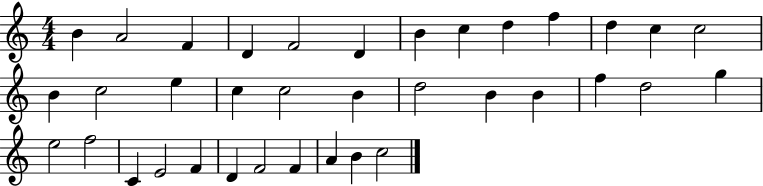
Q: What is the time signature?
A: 4/4